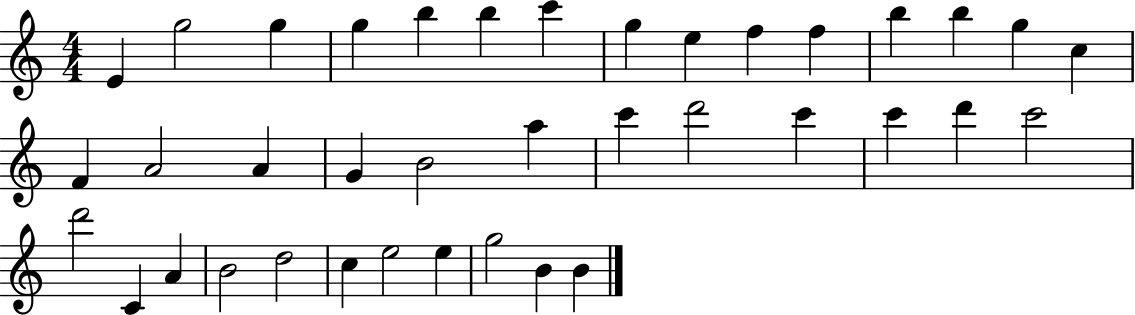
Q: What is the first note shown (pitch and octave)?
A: E4